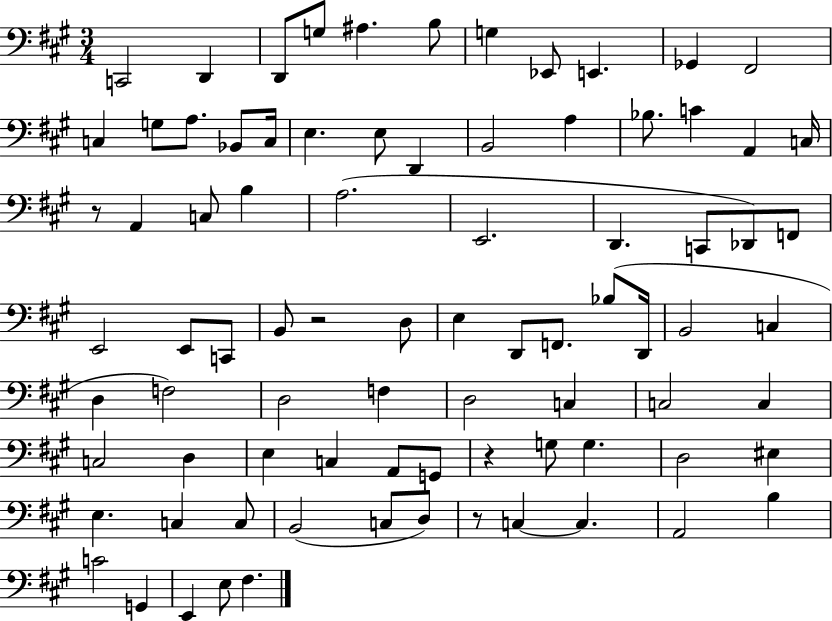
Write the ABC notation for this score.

X:1
T:
M:3/4
L:1/8
K:A clef=bass
=C,,4 D,,2 | D,, =G, ^A,3 B, | =G,2 _E,, =E,,3 | _G,,2 F,,4 |
=C,2 =G, A,3/2 _B,, =C,/2 | E,3 E, D,,2 | B,,4 A,2 | _B,3/2 =C2 A,,2 =C,/2 |
z A,,2 =C, B,2 | (A,6 | E,,6 | D,,3 =C,, _D,,) =F,, |
E,,4 E,, =C,, | B,, z4 D, | E,2 D,, =F,,3/2 (_B, D,,/2 | B,,4 =C,2 |
D,2 =F,4) | D,4 =F,2 | D,4 =C,2 | =C,4 =C,2 |
=C,4 D,2 | E,2 =C,2 A,, =G,, | z2 =G, =G,3 | D,4 ^E,2 |
E,3 =C,2 =C, | (B,,4 =C, D,) | z =C,2- =C,3 | A,,4 B,2 |
=C4 =G,,2 | E,,2 E, F,3 |]